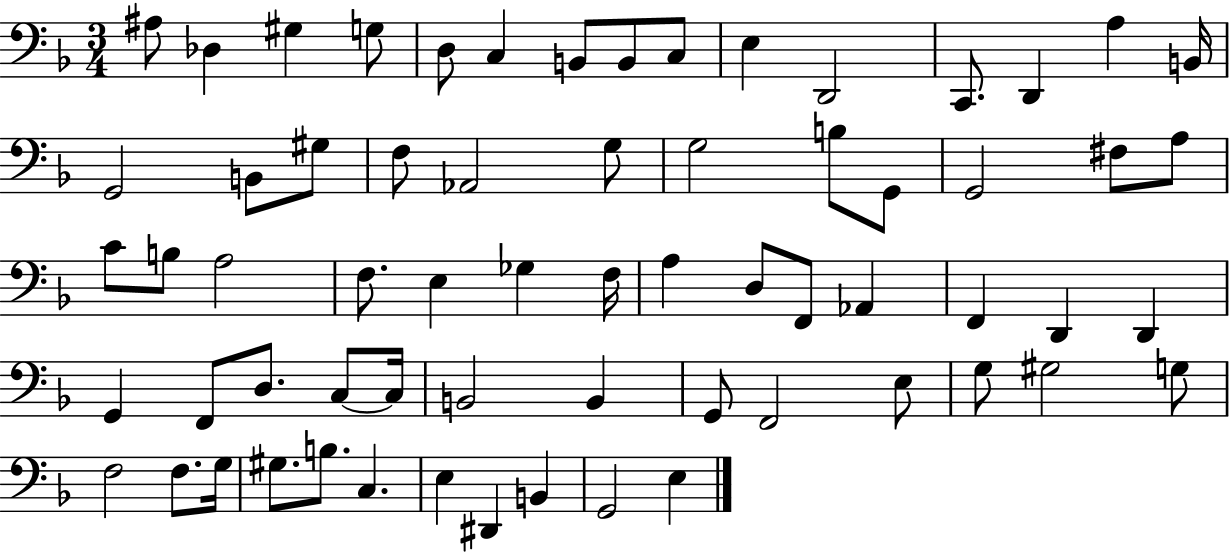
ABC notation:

X:1
T:
M:3/4
L:1/8
K:F clef=bass
^A, _D,2 ^G,2 =G, | D, C,2 =B,, =B,, C, | E,2 D,,4 | C,,3/2 D,,2 A,2 =B,,/2 |
G,,4 =B,, ^G, | F, _A,,4 G, | G,4 =B, G,, | G,,4 ^F, A, |
C =B, A,4 | F,3/2 E,2 _G,2 F,/2 | A,2 D, F,, _A,,2 | F,,2 D,,2 D,,2 |
G,,2 F,, D,3/2 C,- C,/2 | =B,,4 =B,,2 | G,, F,,4 E, | G, ^G,4 =G, |
F,4 F,3/2 G,/2 | ^G,3/2 =B,3/2 C,3 | E,2 ^D,,2 =B,,2 | G,,4 E,2 |]